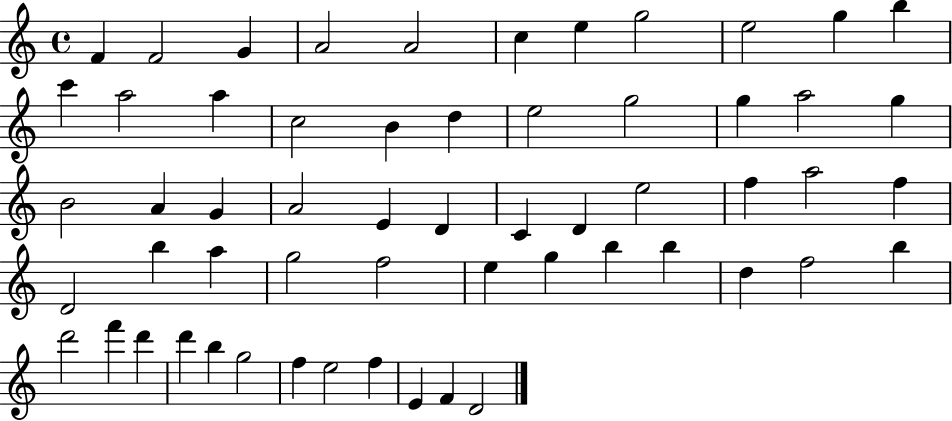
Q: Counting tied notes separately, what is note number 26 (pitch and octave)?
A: A4